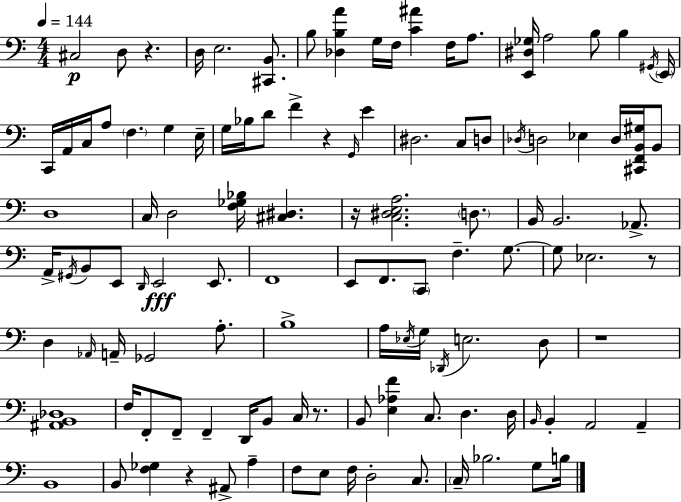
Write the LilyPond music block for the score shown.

{
  \clef bass
  \numericTimeSignature
  \time 4/4
  \key a \minor
  \tempo 4 = 144
  cis2\p d8 r4. | d16 e2. <cis, b,>8. | b8 <des b a'>4 g16 f16 <c' ais'>4 f16 a8. | <e, dis ges>16 a2 b8 b4 \acciaccatura { gis,16 } \parenthesize e,16 | \break c,16 a,16 c16 a8 \parenthesize f4. g4 e16-- | g16 bes16 d'8 f'4-> r4 \grace { g,16 } e'4 | dis2. c8 d8 | \acciaccatura { des16 } d2 ees4 d16 <cis, f, b, gis>16 b,8 | \break d1 | c16 d2 <f ges bes>16 <cis dis>4. | r16 <c dis e a>2. \parenthesize d8. | b,16 b,2. aes,8.-> | \break a,16-> \acciaccatura { gis,16 } b,8 e,8 \grace { d,16 }\fff e,2 e,8. | f,1 | e,8 f,8. \parenthesize c,8 f4.-- g8.~ | g8 ees2. r8 | \break d4 \grace { aes,16 } a,16-- ges,2 a8.-. | b1-> | a16 \acciaccatura { ees16 } g16 \acciaccatura { des,16 } e2. d8 | r1 | \break <ais, b, des>1 | f16 f,8-. f,8-- f,4-- d,16 b,8 c16 r8. | b,8 <e aes f'>4 c8. d4. d16 | \grace { b,16 } b,4-. a,2 a,4-- | \break b,1 | b,8 <f ges>4 r4 ais,8-> a4-- | f8 e8 f16 d2-. c8. | \parenthesize c16-- bes2. g8 b16 | \break \bar "|."
}